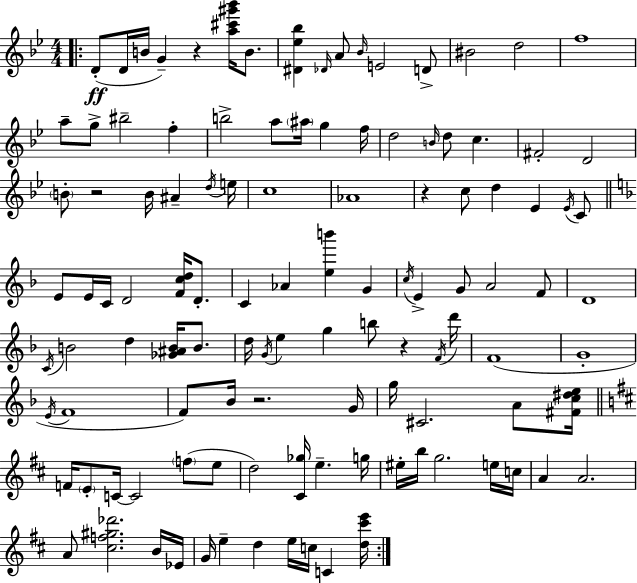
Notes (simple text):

D4/e D4/s B4/s G4/q R/q [A5,C#6,G#6,Bb6]/s B4/e. [D#4,Eb5,Bb5]/q {Db4/s} A4/e {Bb4/s} E4/h D4/e B#4/h D5/h F5/w A5/e G5/e B#5/h F5/q B5/h A5/e A#5/s G5/q F5/s D5/h {B4/s} D5/e C5/q. F#4/h D4/h B4/e R/h B4/s A#4/q {D5/s} E5/s C5/w Ab4/w R/q C5/e D5/q Eb4/q {Eb4/s} C4/e E4/e E4/s C4/s D4/h [F4,C5,D5]/s D4/e. C4/q Ab4/q [E5,B6]/q G4/q {C5/s} E4/q G4/e A4/h F4/e D4/w {C4/s} B4/h D5/q [Gb4,A#4,B4]/s B4/e. D5/s {G4/s} E5/q G5/q B5/e R/q {F4/s} D6/s F4/w G4/w {E4/s} F4/w F4/e Bb4/s R/h. G4/s G5/s C#4/h. A4/e [F#4,C5,D#5,E5]/s F4/s E4/e C4/s C4/h F5/e E5/e D5/h [C#4,Gb5]/s E5/q. G5/s E#5/s B5/s G5/h. E5/s C5/s A4/q A4/h. A4/e [C#5,F5,G#5,Db6]/h. B4/s Eb4/s G4/s E5/q D5/q E5/s C5/s C4/q [D5,C#6,E6]/s